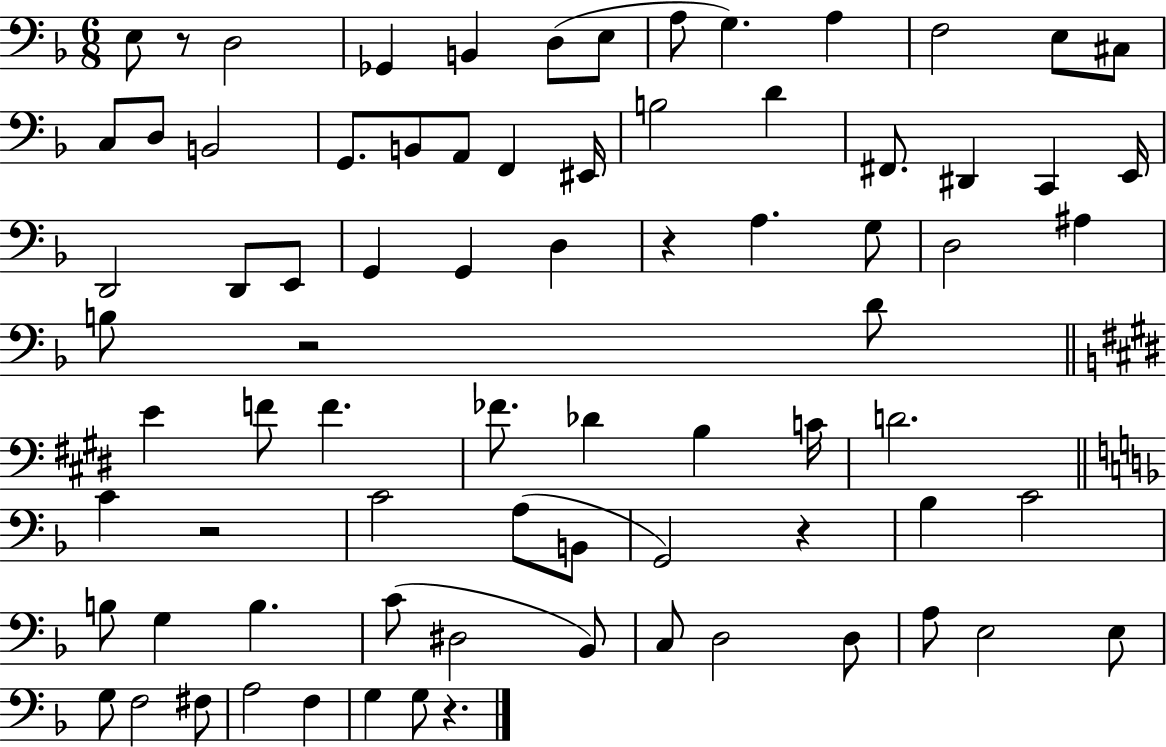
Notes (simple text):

E3/e R/e D3/h Gb2/q B2/q D3/e E3/e A3/e G3/q. A3/q F3/h E3/e C#3/e C3/e D3/e B2/h G2/e. B2/e A2/e F2/q E#2/s B3/h D4/q F#2/e. D#2/q C2/q E2/s D2/h D2/e E2/e G2/q G2/q D3/q R/q A3/q. G3/e D3/h A#3/q B3/e R/h D4/e E4/q F4/e F4/q. Fb4/e. Db4/q B3/q C4/s D4/h. C4/q R/h C4/h A3/e B2/e G2/h R/q Bb3/q C4/h B3/e G3/q B3/q. C4/e D#3/h Bb2/e C3/e D3/h D3/e A3/e E3/h E3/e G3/e F3/h F#3/e A3/h F3/q G3/q G3/e R/q.